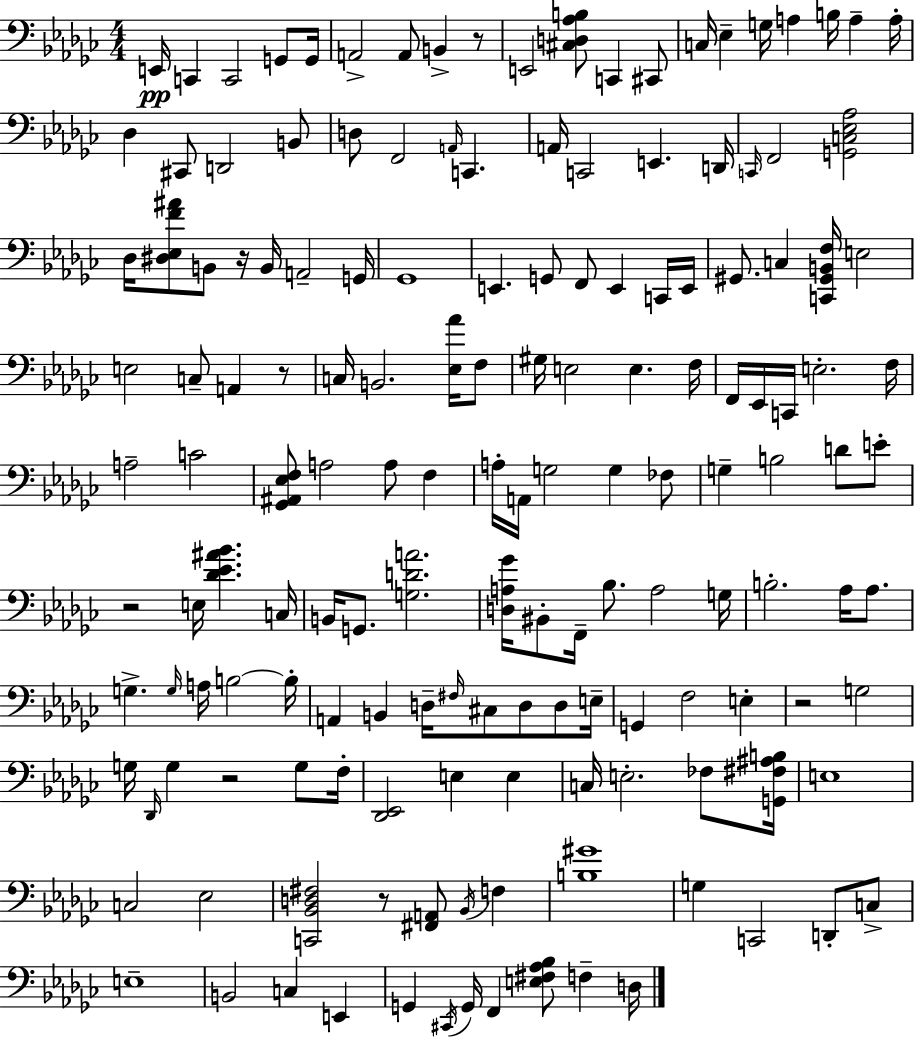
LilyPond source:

{
  \clef bass
  \numericTimeSignature
  \time 4/4
  \key ees \minor
  e,16\pp c,4 c,2 g,8 g,16 | a,2-> a,8 b,4-> r8 | e,2 <cis d aes b>8 c,4 cis,8 | c16 ees4-- g16 a4 b16 a4-- a16-. | \break des4 cis,8 d,2 b,8 | d8 f,2 \grace { a,16 } c,4. | a,16 c,2 e,4. d,16 | \grace { c,16 } f,2 <g, c ees aes>2 | \break des16 <dis ees f' ais'>8 b,8 r16 b,16 a,2-- g,16 | ges,1 | e,4. g,8 f,8 e,4 c,16 e,16 | gis,8. c4 <c, gis, b, f>16 e2 | \break e2 c8-- a,4 r8 | c16 b,2. <ees aes'>16 f8 | gis16 e2 e4. f16 | f,16 ees,16 c,16 e2.-. f16 | \break a2-- c'2 | <ges, ais, ees f>8 a2 a8 f4 | a16-. a,16 g2 g4 fes8 | g4-- b2 d'8 e'8-. | \break r2 e16 <des' ees' ais' bes'>4. c16 | b,16 g,8. <g d' a'>2. | <d a ges'>16 bis,8-. f,16-- bes8. a2 g16 | b2.-. aes16 aes8. | \break g4.-> \grace { g16 } a16 b2~ b16-. | a,4 b,4 d16-- \grace { fis16 } cis8 d8 d8 e16-- | g,4 f2 e4-. | r2 g2 | \break g16 \grace { des,16 } g4 r2 g8 f16-. | <des, ees,>2 e4 e4 | c16 e2.-. fes8 <g, fis ais b>16 | e1 | \break c2 ees2 | <c, bes, d fis>2 r8 <fis, a,>8 \acciaccatura { bes,16 } f4 | <b gis'>1 | g4 c,2 d,8-. c8-> | \break e1-- | b,2 c4 e,4 | g,4 \acciaccatura { cis,16 } g,16 f,4 <e fis aes bes>8 f4-- d16 | \bar "|."
}